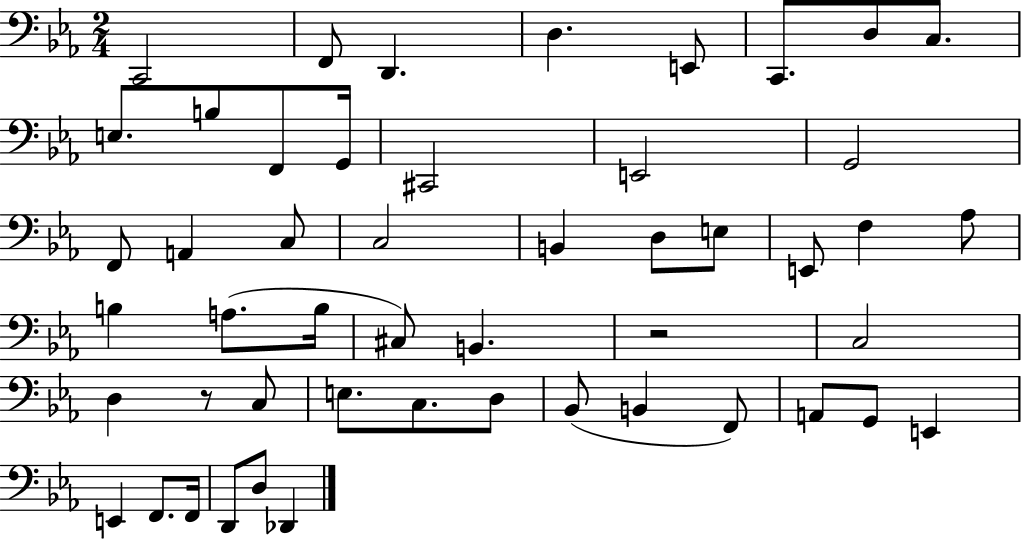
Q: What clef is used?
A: bass